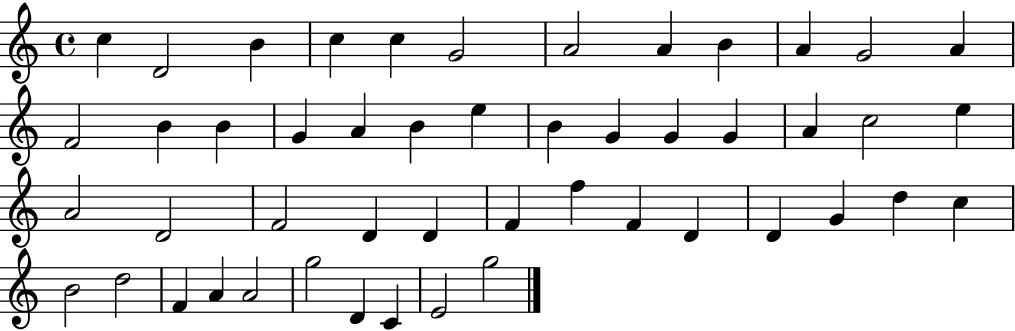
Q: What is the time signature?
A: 4/4